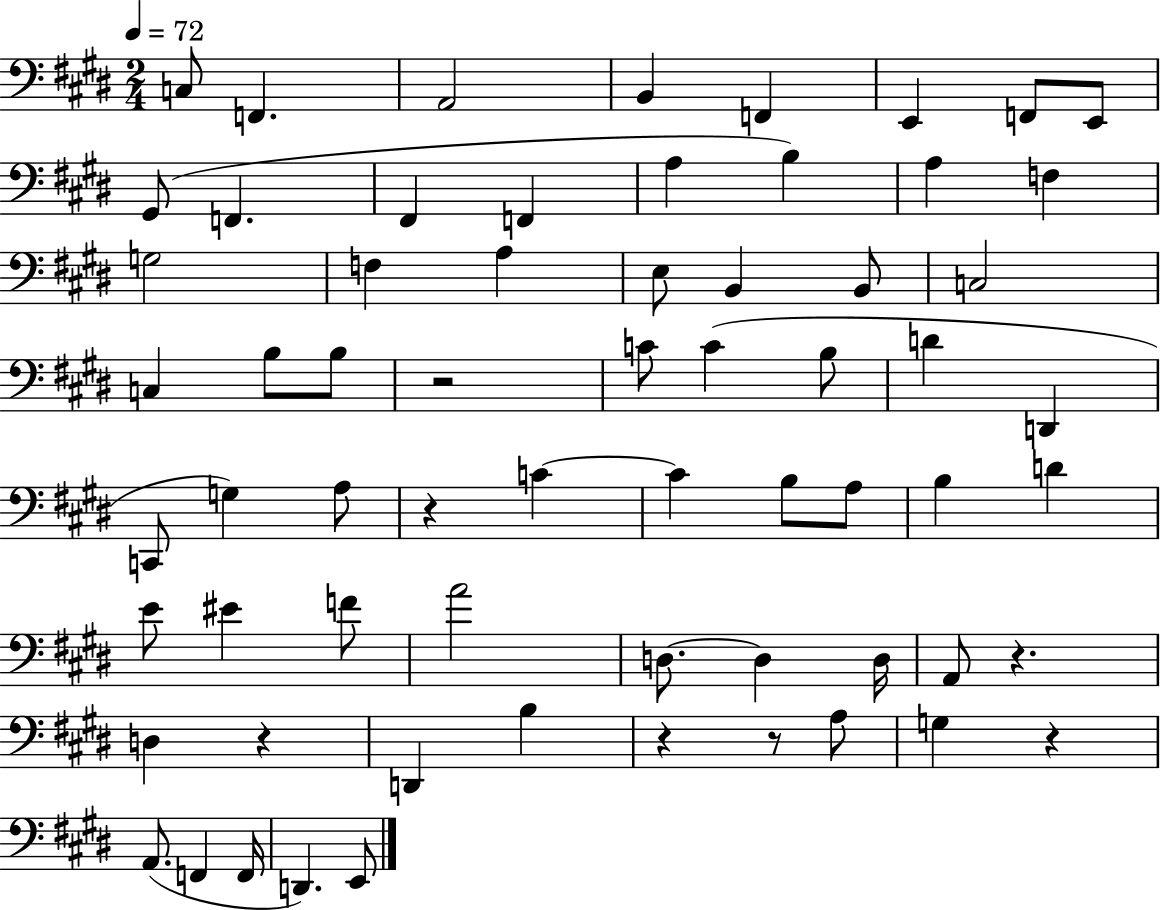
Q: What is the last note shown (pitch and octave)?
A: E2